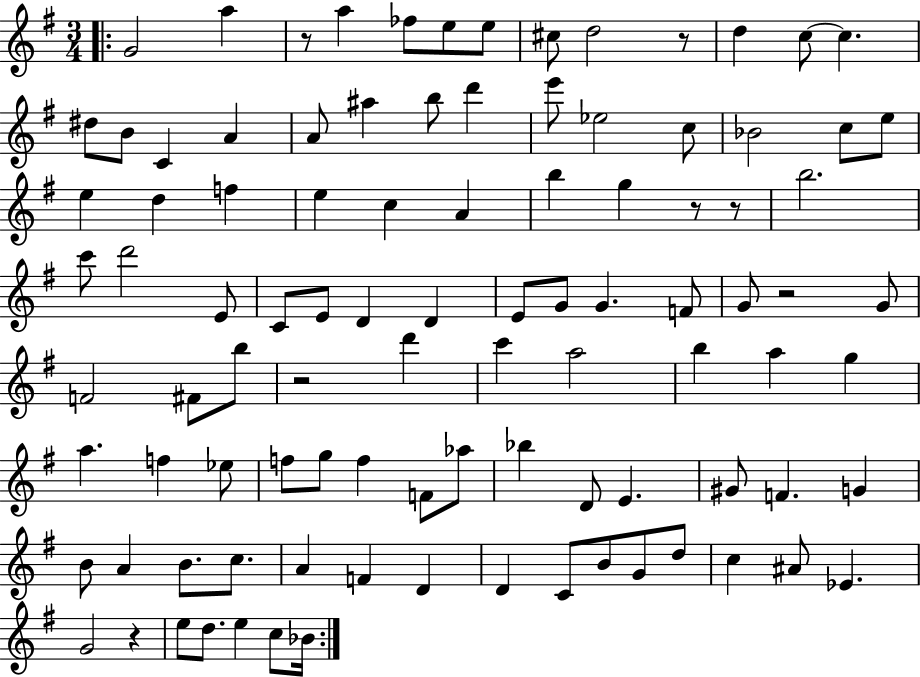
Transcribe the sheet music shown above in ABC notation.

X:1
T:
M:3/4
L:1/8
K:G
|: G4 a2 | z a2 _f e e | ^c d4 z | d2 c- c3 |
^d B C2 A2 | A ^a2 b d'2 | e' _e4 c | _B4 c e |
e2 d2 =f2 | e2 c2 A2 | b2 g2 z z | b6 |
c' d'4 E | C E D2 D2 | E G G3 =F | G z4 G |
=F4 ^F b | z4 d'2 | c'2 a4 | b2 a2 g2 |
a3 =f2 _e | =f g =f2 =F _a | _b2 D E3 | ^G =F3 =G2 |
B A2 B3/2 c3/2 | A2 =F2 D2 | D2 C B G d | c2 ^A _E3 |
G4 z2 | e d3/2 e2 c _B/2 :|